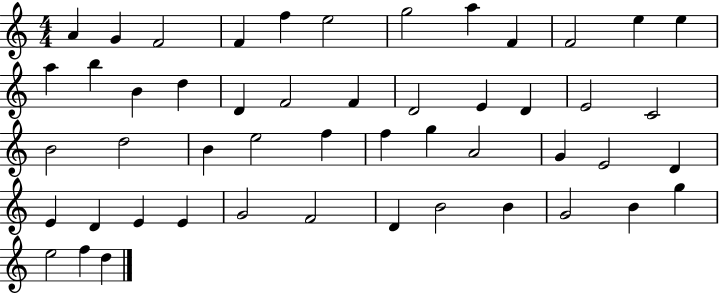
{
  \clef treble
  \numericTimeSignature
  \time 4/4
  \key c \major
  a'4 g'4 f'2 | f'4 f''4 e''2 | g''2 a''4 f'4 | f'2 e''4 e''4 | \break a''4 b''4 b'4 d''4 | d'4 f'2 f'4 | d'2 e'4 d'4 | e'2 c'2 | \break b'2 d''2 | b'4 e''2 f''4 | f''4 g''4 a'2 | g'4 e'2 d'4 | \break e'4 d'4 e'4 e'4 | g'2 f'2 | d'4 b'2 b'4 | g'2 b'4 g''4 | \break e''2 f''4 d''4 | \bar "|."
}